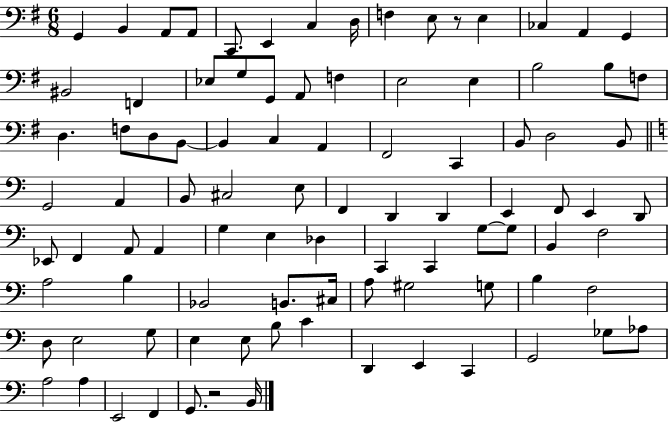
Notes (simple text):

G2/q B2/q A2/e A2/e C2/e. E2/q C3/q D3/s F3/q E3/e R/e E3/q Cb3/q A2/q G2/q B#2/h F2/q Eb3/e G3/e G2/e A2/e F3/q E3/h E3/q B3/h B3/e F3/e D3/q. F3/e D3/e B2/e B2/q C3/q A2/q F#2/h C2/q B2/e D3/h B2/e G2/h A2/q B2/e C#3/h E3/e F2/q D2/q D2/q E2/q F2/e E2/q D2/e Eb2/e F2/q A2/e A2/q G3/q E3/q Db3/q C2/q C2/q G3/e G3/e B2/q F3/h A3/h B3/q Bb2/h B2/e. C#3/s A3/e G#3/h G3/e B3/q F3/h D3/e E3/h G3/e E3/q E3/e B3/e C4/q D2/q E2/q C2/q G2/h Gb3/e Ab3/e A3/h A3/q E2/h F2/q G2/e. R/h B2/s